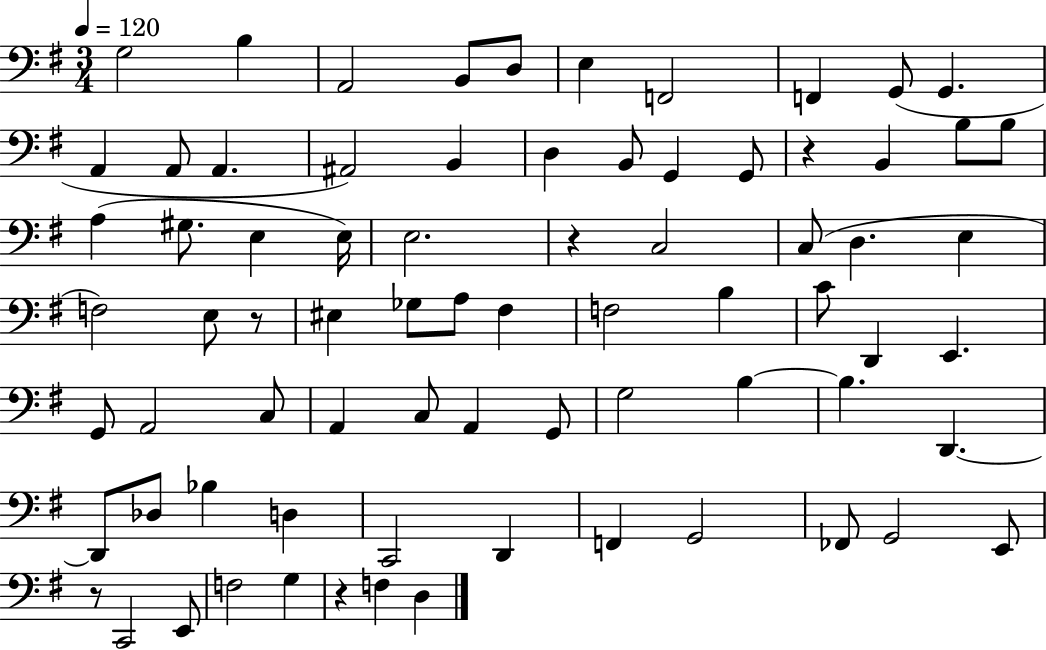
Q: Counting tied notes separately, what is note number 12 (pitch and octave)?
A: A2